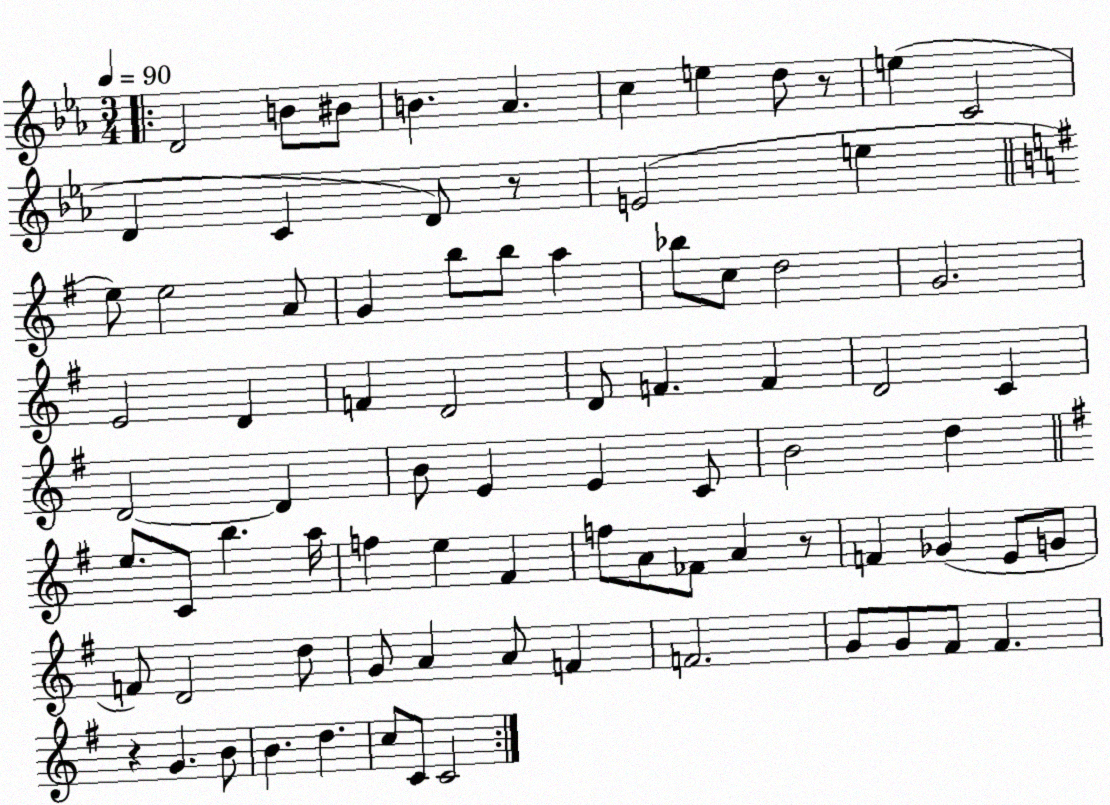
X:1
T:
M:3/4
L:1/8
Q:1/4=90
K:Eb
|: D4 =B ^B | =B3 A3 | c2 =e2 d z | (=e2 C4 |
D2 C2 D) z | (=E4 =e2 ||
K:Em
e) e4 A | G2 b b a2 | _b c d4 | G6 |
E4 D2 | =F2 D4 | D =F3 =F2 | D4 C2 |
D4- D2 | B E2 E2 C | B4 d2 ||
K:G
e3/2 C b3 a/2 | =f2 e2 ^F2 | =f A _F A2 z | =F2 (_G2 E =G |
=F) D4 d | G A2 A =F2 | =F6 | G G F F3 |
z2 G3 B | B3 d3 | c C C4 :|